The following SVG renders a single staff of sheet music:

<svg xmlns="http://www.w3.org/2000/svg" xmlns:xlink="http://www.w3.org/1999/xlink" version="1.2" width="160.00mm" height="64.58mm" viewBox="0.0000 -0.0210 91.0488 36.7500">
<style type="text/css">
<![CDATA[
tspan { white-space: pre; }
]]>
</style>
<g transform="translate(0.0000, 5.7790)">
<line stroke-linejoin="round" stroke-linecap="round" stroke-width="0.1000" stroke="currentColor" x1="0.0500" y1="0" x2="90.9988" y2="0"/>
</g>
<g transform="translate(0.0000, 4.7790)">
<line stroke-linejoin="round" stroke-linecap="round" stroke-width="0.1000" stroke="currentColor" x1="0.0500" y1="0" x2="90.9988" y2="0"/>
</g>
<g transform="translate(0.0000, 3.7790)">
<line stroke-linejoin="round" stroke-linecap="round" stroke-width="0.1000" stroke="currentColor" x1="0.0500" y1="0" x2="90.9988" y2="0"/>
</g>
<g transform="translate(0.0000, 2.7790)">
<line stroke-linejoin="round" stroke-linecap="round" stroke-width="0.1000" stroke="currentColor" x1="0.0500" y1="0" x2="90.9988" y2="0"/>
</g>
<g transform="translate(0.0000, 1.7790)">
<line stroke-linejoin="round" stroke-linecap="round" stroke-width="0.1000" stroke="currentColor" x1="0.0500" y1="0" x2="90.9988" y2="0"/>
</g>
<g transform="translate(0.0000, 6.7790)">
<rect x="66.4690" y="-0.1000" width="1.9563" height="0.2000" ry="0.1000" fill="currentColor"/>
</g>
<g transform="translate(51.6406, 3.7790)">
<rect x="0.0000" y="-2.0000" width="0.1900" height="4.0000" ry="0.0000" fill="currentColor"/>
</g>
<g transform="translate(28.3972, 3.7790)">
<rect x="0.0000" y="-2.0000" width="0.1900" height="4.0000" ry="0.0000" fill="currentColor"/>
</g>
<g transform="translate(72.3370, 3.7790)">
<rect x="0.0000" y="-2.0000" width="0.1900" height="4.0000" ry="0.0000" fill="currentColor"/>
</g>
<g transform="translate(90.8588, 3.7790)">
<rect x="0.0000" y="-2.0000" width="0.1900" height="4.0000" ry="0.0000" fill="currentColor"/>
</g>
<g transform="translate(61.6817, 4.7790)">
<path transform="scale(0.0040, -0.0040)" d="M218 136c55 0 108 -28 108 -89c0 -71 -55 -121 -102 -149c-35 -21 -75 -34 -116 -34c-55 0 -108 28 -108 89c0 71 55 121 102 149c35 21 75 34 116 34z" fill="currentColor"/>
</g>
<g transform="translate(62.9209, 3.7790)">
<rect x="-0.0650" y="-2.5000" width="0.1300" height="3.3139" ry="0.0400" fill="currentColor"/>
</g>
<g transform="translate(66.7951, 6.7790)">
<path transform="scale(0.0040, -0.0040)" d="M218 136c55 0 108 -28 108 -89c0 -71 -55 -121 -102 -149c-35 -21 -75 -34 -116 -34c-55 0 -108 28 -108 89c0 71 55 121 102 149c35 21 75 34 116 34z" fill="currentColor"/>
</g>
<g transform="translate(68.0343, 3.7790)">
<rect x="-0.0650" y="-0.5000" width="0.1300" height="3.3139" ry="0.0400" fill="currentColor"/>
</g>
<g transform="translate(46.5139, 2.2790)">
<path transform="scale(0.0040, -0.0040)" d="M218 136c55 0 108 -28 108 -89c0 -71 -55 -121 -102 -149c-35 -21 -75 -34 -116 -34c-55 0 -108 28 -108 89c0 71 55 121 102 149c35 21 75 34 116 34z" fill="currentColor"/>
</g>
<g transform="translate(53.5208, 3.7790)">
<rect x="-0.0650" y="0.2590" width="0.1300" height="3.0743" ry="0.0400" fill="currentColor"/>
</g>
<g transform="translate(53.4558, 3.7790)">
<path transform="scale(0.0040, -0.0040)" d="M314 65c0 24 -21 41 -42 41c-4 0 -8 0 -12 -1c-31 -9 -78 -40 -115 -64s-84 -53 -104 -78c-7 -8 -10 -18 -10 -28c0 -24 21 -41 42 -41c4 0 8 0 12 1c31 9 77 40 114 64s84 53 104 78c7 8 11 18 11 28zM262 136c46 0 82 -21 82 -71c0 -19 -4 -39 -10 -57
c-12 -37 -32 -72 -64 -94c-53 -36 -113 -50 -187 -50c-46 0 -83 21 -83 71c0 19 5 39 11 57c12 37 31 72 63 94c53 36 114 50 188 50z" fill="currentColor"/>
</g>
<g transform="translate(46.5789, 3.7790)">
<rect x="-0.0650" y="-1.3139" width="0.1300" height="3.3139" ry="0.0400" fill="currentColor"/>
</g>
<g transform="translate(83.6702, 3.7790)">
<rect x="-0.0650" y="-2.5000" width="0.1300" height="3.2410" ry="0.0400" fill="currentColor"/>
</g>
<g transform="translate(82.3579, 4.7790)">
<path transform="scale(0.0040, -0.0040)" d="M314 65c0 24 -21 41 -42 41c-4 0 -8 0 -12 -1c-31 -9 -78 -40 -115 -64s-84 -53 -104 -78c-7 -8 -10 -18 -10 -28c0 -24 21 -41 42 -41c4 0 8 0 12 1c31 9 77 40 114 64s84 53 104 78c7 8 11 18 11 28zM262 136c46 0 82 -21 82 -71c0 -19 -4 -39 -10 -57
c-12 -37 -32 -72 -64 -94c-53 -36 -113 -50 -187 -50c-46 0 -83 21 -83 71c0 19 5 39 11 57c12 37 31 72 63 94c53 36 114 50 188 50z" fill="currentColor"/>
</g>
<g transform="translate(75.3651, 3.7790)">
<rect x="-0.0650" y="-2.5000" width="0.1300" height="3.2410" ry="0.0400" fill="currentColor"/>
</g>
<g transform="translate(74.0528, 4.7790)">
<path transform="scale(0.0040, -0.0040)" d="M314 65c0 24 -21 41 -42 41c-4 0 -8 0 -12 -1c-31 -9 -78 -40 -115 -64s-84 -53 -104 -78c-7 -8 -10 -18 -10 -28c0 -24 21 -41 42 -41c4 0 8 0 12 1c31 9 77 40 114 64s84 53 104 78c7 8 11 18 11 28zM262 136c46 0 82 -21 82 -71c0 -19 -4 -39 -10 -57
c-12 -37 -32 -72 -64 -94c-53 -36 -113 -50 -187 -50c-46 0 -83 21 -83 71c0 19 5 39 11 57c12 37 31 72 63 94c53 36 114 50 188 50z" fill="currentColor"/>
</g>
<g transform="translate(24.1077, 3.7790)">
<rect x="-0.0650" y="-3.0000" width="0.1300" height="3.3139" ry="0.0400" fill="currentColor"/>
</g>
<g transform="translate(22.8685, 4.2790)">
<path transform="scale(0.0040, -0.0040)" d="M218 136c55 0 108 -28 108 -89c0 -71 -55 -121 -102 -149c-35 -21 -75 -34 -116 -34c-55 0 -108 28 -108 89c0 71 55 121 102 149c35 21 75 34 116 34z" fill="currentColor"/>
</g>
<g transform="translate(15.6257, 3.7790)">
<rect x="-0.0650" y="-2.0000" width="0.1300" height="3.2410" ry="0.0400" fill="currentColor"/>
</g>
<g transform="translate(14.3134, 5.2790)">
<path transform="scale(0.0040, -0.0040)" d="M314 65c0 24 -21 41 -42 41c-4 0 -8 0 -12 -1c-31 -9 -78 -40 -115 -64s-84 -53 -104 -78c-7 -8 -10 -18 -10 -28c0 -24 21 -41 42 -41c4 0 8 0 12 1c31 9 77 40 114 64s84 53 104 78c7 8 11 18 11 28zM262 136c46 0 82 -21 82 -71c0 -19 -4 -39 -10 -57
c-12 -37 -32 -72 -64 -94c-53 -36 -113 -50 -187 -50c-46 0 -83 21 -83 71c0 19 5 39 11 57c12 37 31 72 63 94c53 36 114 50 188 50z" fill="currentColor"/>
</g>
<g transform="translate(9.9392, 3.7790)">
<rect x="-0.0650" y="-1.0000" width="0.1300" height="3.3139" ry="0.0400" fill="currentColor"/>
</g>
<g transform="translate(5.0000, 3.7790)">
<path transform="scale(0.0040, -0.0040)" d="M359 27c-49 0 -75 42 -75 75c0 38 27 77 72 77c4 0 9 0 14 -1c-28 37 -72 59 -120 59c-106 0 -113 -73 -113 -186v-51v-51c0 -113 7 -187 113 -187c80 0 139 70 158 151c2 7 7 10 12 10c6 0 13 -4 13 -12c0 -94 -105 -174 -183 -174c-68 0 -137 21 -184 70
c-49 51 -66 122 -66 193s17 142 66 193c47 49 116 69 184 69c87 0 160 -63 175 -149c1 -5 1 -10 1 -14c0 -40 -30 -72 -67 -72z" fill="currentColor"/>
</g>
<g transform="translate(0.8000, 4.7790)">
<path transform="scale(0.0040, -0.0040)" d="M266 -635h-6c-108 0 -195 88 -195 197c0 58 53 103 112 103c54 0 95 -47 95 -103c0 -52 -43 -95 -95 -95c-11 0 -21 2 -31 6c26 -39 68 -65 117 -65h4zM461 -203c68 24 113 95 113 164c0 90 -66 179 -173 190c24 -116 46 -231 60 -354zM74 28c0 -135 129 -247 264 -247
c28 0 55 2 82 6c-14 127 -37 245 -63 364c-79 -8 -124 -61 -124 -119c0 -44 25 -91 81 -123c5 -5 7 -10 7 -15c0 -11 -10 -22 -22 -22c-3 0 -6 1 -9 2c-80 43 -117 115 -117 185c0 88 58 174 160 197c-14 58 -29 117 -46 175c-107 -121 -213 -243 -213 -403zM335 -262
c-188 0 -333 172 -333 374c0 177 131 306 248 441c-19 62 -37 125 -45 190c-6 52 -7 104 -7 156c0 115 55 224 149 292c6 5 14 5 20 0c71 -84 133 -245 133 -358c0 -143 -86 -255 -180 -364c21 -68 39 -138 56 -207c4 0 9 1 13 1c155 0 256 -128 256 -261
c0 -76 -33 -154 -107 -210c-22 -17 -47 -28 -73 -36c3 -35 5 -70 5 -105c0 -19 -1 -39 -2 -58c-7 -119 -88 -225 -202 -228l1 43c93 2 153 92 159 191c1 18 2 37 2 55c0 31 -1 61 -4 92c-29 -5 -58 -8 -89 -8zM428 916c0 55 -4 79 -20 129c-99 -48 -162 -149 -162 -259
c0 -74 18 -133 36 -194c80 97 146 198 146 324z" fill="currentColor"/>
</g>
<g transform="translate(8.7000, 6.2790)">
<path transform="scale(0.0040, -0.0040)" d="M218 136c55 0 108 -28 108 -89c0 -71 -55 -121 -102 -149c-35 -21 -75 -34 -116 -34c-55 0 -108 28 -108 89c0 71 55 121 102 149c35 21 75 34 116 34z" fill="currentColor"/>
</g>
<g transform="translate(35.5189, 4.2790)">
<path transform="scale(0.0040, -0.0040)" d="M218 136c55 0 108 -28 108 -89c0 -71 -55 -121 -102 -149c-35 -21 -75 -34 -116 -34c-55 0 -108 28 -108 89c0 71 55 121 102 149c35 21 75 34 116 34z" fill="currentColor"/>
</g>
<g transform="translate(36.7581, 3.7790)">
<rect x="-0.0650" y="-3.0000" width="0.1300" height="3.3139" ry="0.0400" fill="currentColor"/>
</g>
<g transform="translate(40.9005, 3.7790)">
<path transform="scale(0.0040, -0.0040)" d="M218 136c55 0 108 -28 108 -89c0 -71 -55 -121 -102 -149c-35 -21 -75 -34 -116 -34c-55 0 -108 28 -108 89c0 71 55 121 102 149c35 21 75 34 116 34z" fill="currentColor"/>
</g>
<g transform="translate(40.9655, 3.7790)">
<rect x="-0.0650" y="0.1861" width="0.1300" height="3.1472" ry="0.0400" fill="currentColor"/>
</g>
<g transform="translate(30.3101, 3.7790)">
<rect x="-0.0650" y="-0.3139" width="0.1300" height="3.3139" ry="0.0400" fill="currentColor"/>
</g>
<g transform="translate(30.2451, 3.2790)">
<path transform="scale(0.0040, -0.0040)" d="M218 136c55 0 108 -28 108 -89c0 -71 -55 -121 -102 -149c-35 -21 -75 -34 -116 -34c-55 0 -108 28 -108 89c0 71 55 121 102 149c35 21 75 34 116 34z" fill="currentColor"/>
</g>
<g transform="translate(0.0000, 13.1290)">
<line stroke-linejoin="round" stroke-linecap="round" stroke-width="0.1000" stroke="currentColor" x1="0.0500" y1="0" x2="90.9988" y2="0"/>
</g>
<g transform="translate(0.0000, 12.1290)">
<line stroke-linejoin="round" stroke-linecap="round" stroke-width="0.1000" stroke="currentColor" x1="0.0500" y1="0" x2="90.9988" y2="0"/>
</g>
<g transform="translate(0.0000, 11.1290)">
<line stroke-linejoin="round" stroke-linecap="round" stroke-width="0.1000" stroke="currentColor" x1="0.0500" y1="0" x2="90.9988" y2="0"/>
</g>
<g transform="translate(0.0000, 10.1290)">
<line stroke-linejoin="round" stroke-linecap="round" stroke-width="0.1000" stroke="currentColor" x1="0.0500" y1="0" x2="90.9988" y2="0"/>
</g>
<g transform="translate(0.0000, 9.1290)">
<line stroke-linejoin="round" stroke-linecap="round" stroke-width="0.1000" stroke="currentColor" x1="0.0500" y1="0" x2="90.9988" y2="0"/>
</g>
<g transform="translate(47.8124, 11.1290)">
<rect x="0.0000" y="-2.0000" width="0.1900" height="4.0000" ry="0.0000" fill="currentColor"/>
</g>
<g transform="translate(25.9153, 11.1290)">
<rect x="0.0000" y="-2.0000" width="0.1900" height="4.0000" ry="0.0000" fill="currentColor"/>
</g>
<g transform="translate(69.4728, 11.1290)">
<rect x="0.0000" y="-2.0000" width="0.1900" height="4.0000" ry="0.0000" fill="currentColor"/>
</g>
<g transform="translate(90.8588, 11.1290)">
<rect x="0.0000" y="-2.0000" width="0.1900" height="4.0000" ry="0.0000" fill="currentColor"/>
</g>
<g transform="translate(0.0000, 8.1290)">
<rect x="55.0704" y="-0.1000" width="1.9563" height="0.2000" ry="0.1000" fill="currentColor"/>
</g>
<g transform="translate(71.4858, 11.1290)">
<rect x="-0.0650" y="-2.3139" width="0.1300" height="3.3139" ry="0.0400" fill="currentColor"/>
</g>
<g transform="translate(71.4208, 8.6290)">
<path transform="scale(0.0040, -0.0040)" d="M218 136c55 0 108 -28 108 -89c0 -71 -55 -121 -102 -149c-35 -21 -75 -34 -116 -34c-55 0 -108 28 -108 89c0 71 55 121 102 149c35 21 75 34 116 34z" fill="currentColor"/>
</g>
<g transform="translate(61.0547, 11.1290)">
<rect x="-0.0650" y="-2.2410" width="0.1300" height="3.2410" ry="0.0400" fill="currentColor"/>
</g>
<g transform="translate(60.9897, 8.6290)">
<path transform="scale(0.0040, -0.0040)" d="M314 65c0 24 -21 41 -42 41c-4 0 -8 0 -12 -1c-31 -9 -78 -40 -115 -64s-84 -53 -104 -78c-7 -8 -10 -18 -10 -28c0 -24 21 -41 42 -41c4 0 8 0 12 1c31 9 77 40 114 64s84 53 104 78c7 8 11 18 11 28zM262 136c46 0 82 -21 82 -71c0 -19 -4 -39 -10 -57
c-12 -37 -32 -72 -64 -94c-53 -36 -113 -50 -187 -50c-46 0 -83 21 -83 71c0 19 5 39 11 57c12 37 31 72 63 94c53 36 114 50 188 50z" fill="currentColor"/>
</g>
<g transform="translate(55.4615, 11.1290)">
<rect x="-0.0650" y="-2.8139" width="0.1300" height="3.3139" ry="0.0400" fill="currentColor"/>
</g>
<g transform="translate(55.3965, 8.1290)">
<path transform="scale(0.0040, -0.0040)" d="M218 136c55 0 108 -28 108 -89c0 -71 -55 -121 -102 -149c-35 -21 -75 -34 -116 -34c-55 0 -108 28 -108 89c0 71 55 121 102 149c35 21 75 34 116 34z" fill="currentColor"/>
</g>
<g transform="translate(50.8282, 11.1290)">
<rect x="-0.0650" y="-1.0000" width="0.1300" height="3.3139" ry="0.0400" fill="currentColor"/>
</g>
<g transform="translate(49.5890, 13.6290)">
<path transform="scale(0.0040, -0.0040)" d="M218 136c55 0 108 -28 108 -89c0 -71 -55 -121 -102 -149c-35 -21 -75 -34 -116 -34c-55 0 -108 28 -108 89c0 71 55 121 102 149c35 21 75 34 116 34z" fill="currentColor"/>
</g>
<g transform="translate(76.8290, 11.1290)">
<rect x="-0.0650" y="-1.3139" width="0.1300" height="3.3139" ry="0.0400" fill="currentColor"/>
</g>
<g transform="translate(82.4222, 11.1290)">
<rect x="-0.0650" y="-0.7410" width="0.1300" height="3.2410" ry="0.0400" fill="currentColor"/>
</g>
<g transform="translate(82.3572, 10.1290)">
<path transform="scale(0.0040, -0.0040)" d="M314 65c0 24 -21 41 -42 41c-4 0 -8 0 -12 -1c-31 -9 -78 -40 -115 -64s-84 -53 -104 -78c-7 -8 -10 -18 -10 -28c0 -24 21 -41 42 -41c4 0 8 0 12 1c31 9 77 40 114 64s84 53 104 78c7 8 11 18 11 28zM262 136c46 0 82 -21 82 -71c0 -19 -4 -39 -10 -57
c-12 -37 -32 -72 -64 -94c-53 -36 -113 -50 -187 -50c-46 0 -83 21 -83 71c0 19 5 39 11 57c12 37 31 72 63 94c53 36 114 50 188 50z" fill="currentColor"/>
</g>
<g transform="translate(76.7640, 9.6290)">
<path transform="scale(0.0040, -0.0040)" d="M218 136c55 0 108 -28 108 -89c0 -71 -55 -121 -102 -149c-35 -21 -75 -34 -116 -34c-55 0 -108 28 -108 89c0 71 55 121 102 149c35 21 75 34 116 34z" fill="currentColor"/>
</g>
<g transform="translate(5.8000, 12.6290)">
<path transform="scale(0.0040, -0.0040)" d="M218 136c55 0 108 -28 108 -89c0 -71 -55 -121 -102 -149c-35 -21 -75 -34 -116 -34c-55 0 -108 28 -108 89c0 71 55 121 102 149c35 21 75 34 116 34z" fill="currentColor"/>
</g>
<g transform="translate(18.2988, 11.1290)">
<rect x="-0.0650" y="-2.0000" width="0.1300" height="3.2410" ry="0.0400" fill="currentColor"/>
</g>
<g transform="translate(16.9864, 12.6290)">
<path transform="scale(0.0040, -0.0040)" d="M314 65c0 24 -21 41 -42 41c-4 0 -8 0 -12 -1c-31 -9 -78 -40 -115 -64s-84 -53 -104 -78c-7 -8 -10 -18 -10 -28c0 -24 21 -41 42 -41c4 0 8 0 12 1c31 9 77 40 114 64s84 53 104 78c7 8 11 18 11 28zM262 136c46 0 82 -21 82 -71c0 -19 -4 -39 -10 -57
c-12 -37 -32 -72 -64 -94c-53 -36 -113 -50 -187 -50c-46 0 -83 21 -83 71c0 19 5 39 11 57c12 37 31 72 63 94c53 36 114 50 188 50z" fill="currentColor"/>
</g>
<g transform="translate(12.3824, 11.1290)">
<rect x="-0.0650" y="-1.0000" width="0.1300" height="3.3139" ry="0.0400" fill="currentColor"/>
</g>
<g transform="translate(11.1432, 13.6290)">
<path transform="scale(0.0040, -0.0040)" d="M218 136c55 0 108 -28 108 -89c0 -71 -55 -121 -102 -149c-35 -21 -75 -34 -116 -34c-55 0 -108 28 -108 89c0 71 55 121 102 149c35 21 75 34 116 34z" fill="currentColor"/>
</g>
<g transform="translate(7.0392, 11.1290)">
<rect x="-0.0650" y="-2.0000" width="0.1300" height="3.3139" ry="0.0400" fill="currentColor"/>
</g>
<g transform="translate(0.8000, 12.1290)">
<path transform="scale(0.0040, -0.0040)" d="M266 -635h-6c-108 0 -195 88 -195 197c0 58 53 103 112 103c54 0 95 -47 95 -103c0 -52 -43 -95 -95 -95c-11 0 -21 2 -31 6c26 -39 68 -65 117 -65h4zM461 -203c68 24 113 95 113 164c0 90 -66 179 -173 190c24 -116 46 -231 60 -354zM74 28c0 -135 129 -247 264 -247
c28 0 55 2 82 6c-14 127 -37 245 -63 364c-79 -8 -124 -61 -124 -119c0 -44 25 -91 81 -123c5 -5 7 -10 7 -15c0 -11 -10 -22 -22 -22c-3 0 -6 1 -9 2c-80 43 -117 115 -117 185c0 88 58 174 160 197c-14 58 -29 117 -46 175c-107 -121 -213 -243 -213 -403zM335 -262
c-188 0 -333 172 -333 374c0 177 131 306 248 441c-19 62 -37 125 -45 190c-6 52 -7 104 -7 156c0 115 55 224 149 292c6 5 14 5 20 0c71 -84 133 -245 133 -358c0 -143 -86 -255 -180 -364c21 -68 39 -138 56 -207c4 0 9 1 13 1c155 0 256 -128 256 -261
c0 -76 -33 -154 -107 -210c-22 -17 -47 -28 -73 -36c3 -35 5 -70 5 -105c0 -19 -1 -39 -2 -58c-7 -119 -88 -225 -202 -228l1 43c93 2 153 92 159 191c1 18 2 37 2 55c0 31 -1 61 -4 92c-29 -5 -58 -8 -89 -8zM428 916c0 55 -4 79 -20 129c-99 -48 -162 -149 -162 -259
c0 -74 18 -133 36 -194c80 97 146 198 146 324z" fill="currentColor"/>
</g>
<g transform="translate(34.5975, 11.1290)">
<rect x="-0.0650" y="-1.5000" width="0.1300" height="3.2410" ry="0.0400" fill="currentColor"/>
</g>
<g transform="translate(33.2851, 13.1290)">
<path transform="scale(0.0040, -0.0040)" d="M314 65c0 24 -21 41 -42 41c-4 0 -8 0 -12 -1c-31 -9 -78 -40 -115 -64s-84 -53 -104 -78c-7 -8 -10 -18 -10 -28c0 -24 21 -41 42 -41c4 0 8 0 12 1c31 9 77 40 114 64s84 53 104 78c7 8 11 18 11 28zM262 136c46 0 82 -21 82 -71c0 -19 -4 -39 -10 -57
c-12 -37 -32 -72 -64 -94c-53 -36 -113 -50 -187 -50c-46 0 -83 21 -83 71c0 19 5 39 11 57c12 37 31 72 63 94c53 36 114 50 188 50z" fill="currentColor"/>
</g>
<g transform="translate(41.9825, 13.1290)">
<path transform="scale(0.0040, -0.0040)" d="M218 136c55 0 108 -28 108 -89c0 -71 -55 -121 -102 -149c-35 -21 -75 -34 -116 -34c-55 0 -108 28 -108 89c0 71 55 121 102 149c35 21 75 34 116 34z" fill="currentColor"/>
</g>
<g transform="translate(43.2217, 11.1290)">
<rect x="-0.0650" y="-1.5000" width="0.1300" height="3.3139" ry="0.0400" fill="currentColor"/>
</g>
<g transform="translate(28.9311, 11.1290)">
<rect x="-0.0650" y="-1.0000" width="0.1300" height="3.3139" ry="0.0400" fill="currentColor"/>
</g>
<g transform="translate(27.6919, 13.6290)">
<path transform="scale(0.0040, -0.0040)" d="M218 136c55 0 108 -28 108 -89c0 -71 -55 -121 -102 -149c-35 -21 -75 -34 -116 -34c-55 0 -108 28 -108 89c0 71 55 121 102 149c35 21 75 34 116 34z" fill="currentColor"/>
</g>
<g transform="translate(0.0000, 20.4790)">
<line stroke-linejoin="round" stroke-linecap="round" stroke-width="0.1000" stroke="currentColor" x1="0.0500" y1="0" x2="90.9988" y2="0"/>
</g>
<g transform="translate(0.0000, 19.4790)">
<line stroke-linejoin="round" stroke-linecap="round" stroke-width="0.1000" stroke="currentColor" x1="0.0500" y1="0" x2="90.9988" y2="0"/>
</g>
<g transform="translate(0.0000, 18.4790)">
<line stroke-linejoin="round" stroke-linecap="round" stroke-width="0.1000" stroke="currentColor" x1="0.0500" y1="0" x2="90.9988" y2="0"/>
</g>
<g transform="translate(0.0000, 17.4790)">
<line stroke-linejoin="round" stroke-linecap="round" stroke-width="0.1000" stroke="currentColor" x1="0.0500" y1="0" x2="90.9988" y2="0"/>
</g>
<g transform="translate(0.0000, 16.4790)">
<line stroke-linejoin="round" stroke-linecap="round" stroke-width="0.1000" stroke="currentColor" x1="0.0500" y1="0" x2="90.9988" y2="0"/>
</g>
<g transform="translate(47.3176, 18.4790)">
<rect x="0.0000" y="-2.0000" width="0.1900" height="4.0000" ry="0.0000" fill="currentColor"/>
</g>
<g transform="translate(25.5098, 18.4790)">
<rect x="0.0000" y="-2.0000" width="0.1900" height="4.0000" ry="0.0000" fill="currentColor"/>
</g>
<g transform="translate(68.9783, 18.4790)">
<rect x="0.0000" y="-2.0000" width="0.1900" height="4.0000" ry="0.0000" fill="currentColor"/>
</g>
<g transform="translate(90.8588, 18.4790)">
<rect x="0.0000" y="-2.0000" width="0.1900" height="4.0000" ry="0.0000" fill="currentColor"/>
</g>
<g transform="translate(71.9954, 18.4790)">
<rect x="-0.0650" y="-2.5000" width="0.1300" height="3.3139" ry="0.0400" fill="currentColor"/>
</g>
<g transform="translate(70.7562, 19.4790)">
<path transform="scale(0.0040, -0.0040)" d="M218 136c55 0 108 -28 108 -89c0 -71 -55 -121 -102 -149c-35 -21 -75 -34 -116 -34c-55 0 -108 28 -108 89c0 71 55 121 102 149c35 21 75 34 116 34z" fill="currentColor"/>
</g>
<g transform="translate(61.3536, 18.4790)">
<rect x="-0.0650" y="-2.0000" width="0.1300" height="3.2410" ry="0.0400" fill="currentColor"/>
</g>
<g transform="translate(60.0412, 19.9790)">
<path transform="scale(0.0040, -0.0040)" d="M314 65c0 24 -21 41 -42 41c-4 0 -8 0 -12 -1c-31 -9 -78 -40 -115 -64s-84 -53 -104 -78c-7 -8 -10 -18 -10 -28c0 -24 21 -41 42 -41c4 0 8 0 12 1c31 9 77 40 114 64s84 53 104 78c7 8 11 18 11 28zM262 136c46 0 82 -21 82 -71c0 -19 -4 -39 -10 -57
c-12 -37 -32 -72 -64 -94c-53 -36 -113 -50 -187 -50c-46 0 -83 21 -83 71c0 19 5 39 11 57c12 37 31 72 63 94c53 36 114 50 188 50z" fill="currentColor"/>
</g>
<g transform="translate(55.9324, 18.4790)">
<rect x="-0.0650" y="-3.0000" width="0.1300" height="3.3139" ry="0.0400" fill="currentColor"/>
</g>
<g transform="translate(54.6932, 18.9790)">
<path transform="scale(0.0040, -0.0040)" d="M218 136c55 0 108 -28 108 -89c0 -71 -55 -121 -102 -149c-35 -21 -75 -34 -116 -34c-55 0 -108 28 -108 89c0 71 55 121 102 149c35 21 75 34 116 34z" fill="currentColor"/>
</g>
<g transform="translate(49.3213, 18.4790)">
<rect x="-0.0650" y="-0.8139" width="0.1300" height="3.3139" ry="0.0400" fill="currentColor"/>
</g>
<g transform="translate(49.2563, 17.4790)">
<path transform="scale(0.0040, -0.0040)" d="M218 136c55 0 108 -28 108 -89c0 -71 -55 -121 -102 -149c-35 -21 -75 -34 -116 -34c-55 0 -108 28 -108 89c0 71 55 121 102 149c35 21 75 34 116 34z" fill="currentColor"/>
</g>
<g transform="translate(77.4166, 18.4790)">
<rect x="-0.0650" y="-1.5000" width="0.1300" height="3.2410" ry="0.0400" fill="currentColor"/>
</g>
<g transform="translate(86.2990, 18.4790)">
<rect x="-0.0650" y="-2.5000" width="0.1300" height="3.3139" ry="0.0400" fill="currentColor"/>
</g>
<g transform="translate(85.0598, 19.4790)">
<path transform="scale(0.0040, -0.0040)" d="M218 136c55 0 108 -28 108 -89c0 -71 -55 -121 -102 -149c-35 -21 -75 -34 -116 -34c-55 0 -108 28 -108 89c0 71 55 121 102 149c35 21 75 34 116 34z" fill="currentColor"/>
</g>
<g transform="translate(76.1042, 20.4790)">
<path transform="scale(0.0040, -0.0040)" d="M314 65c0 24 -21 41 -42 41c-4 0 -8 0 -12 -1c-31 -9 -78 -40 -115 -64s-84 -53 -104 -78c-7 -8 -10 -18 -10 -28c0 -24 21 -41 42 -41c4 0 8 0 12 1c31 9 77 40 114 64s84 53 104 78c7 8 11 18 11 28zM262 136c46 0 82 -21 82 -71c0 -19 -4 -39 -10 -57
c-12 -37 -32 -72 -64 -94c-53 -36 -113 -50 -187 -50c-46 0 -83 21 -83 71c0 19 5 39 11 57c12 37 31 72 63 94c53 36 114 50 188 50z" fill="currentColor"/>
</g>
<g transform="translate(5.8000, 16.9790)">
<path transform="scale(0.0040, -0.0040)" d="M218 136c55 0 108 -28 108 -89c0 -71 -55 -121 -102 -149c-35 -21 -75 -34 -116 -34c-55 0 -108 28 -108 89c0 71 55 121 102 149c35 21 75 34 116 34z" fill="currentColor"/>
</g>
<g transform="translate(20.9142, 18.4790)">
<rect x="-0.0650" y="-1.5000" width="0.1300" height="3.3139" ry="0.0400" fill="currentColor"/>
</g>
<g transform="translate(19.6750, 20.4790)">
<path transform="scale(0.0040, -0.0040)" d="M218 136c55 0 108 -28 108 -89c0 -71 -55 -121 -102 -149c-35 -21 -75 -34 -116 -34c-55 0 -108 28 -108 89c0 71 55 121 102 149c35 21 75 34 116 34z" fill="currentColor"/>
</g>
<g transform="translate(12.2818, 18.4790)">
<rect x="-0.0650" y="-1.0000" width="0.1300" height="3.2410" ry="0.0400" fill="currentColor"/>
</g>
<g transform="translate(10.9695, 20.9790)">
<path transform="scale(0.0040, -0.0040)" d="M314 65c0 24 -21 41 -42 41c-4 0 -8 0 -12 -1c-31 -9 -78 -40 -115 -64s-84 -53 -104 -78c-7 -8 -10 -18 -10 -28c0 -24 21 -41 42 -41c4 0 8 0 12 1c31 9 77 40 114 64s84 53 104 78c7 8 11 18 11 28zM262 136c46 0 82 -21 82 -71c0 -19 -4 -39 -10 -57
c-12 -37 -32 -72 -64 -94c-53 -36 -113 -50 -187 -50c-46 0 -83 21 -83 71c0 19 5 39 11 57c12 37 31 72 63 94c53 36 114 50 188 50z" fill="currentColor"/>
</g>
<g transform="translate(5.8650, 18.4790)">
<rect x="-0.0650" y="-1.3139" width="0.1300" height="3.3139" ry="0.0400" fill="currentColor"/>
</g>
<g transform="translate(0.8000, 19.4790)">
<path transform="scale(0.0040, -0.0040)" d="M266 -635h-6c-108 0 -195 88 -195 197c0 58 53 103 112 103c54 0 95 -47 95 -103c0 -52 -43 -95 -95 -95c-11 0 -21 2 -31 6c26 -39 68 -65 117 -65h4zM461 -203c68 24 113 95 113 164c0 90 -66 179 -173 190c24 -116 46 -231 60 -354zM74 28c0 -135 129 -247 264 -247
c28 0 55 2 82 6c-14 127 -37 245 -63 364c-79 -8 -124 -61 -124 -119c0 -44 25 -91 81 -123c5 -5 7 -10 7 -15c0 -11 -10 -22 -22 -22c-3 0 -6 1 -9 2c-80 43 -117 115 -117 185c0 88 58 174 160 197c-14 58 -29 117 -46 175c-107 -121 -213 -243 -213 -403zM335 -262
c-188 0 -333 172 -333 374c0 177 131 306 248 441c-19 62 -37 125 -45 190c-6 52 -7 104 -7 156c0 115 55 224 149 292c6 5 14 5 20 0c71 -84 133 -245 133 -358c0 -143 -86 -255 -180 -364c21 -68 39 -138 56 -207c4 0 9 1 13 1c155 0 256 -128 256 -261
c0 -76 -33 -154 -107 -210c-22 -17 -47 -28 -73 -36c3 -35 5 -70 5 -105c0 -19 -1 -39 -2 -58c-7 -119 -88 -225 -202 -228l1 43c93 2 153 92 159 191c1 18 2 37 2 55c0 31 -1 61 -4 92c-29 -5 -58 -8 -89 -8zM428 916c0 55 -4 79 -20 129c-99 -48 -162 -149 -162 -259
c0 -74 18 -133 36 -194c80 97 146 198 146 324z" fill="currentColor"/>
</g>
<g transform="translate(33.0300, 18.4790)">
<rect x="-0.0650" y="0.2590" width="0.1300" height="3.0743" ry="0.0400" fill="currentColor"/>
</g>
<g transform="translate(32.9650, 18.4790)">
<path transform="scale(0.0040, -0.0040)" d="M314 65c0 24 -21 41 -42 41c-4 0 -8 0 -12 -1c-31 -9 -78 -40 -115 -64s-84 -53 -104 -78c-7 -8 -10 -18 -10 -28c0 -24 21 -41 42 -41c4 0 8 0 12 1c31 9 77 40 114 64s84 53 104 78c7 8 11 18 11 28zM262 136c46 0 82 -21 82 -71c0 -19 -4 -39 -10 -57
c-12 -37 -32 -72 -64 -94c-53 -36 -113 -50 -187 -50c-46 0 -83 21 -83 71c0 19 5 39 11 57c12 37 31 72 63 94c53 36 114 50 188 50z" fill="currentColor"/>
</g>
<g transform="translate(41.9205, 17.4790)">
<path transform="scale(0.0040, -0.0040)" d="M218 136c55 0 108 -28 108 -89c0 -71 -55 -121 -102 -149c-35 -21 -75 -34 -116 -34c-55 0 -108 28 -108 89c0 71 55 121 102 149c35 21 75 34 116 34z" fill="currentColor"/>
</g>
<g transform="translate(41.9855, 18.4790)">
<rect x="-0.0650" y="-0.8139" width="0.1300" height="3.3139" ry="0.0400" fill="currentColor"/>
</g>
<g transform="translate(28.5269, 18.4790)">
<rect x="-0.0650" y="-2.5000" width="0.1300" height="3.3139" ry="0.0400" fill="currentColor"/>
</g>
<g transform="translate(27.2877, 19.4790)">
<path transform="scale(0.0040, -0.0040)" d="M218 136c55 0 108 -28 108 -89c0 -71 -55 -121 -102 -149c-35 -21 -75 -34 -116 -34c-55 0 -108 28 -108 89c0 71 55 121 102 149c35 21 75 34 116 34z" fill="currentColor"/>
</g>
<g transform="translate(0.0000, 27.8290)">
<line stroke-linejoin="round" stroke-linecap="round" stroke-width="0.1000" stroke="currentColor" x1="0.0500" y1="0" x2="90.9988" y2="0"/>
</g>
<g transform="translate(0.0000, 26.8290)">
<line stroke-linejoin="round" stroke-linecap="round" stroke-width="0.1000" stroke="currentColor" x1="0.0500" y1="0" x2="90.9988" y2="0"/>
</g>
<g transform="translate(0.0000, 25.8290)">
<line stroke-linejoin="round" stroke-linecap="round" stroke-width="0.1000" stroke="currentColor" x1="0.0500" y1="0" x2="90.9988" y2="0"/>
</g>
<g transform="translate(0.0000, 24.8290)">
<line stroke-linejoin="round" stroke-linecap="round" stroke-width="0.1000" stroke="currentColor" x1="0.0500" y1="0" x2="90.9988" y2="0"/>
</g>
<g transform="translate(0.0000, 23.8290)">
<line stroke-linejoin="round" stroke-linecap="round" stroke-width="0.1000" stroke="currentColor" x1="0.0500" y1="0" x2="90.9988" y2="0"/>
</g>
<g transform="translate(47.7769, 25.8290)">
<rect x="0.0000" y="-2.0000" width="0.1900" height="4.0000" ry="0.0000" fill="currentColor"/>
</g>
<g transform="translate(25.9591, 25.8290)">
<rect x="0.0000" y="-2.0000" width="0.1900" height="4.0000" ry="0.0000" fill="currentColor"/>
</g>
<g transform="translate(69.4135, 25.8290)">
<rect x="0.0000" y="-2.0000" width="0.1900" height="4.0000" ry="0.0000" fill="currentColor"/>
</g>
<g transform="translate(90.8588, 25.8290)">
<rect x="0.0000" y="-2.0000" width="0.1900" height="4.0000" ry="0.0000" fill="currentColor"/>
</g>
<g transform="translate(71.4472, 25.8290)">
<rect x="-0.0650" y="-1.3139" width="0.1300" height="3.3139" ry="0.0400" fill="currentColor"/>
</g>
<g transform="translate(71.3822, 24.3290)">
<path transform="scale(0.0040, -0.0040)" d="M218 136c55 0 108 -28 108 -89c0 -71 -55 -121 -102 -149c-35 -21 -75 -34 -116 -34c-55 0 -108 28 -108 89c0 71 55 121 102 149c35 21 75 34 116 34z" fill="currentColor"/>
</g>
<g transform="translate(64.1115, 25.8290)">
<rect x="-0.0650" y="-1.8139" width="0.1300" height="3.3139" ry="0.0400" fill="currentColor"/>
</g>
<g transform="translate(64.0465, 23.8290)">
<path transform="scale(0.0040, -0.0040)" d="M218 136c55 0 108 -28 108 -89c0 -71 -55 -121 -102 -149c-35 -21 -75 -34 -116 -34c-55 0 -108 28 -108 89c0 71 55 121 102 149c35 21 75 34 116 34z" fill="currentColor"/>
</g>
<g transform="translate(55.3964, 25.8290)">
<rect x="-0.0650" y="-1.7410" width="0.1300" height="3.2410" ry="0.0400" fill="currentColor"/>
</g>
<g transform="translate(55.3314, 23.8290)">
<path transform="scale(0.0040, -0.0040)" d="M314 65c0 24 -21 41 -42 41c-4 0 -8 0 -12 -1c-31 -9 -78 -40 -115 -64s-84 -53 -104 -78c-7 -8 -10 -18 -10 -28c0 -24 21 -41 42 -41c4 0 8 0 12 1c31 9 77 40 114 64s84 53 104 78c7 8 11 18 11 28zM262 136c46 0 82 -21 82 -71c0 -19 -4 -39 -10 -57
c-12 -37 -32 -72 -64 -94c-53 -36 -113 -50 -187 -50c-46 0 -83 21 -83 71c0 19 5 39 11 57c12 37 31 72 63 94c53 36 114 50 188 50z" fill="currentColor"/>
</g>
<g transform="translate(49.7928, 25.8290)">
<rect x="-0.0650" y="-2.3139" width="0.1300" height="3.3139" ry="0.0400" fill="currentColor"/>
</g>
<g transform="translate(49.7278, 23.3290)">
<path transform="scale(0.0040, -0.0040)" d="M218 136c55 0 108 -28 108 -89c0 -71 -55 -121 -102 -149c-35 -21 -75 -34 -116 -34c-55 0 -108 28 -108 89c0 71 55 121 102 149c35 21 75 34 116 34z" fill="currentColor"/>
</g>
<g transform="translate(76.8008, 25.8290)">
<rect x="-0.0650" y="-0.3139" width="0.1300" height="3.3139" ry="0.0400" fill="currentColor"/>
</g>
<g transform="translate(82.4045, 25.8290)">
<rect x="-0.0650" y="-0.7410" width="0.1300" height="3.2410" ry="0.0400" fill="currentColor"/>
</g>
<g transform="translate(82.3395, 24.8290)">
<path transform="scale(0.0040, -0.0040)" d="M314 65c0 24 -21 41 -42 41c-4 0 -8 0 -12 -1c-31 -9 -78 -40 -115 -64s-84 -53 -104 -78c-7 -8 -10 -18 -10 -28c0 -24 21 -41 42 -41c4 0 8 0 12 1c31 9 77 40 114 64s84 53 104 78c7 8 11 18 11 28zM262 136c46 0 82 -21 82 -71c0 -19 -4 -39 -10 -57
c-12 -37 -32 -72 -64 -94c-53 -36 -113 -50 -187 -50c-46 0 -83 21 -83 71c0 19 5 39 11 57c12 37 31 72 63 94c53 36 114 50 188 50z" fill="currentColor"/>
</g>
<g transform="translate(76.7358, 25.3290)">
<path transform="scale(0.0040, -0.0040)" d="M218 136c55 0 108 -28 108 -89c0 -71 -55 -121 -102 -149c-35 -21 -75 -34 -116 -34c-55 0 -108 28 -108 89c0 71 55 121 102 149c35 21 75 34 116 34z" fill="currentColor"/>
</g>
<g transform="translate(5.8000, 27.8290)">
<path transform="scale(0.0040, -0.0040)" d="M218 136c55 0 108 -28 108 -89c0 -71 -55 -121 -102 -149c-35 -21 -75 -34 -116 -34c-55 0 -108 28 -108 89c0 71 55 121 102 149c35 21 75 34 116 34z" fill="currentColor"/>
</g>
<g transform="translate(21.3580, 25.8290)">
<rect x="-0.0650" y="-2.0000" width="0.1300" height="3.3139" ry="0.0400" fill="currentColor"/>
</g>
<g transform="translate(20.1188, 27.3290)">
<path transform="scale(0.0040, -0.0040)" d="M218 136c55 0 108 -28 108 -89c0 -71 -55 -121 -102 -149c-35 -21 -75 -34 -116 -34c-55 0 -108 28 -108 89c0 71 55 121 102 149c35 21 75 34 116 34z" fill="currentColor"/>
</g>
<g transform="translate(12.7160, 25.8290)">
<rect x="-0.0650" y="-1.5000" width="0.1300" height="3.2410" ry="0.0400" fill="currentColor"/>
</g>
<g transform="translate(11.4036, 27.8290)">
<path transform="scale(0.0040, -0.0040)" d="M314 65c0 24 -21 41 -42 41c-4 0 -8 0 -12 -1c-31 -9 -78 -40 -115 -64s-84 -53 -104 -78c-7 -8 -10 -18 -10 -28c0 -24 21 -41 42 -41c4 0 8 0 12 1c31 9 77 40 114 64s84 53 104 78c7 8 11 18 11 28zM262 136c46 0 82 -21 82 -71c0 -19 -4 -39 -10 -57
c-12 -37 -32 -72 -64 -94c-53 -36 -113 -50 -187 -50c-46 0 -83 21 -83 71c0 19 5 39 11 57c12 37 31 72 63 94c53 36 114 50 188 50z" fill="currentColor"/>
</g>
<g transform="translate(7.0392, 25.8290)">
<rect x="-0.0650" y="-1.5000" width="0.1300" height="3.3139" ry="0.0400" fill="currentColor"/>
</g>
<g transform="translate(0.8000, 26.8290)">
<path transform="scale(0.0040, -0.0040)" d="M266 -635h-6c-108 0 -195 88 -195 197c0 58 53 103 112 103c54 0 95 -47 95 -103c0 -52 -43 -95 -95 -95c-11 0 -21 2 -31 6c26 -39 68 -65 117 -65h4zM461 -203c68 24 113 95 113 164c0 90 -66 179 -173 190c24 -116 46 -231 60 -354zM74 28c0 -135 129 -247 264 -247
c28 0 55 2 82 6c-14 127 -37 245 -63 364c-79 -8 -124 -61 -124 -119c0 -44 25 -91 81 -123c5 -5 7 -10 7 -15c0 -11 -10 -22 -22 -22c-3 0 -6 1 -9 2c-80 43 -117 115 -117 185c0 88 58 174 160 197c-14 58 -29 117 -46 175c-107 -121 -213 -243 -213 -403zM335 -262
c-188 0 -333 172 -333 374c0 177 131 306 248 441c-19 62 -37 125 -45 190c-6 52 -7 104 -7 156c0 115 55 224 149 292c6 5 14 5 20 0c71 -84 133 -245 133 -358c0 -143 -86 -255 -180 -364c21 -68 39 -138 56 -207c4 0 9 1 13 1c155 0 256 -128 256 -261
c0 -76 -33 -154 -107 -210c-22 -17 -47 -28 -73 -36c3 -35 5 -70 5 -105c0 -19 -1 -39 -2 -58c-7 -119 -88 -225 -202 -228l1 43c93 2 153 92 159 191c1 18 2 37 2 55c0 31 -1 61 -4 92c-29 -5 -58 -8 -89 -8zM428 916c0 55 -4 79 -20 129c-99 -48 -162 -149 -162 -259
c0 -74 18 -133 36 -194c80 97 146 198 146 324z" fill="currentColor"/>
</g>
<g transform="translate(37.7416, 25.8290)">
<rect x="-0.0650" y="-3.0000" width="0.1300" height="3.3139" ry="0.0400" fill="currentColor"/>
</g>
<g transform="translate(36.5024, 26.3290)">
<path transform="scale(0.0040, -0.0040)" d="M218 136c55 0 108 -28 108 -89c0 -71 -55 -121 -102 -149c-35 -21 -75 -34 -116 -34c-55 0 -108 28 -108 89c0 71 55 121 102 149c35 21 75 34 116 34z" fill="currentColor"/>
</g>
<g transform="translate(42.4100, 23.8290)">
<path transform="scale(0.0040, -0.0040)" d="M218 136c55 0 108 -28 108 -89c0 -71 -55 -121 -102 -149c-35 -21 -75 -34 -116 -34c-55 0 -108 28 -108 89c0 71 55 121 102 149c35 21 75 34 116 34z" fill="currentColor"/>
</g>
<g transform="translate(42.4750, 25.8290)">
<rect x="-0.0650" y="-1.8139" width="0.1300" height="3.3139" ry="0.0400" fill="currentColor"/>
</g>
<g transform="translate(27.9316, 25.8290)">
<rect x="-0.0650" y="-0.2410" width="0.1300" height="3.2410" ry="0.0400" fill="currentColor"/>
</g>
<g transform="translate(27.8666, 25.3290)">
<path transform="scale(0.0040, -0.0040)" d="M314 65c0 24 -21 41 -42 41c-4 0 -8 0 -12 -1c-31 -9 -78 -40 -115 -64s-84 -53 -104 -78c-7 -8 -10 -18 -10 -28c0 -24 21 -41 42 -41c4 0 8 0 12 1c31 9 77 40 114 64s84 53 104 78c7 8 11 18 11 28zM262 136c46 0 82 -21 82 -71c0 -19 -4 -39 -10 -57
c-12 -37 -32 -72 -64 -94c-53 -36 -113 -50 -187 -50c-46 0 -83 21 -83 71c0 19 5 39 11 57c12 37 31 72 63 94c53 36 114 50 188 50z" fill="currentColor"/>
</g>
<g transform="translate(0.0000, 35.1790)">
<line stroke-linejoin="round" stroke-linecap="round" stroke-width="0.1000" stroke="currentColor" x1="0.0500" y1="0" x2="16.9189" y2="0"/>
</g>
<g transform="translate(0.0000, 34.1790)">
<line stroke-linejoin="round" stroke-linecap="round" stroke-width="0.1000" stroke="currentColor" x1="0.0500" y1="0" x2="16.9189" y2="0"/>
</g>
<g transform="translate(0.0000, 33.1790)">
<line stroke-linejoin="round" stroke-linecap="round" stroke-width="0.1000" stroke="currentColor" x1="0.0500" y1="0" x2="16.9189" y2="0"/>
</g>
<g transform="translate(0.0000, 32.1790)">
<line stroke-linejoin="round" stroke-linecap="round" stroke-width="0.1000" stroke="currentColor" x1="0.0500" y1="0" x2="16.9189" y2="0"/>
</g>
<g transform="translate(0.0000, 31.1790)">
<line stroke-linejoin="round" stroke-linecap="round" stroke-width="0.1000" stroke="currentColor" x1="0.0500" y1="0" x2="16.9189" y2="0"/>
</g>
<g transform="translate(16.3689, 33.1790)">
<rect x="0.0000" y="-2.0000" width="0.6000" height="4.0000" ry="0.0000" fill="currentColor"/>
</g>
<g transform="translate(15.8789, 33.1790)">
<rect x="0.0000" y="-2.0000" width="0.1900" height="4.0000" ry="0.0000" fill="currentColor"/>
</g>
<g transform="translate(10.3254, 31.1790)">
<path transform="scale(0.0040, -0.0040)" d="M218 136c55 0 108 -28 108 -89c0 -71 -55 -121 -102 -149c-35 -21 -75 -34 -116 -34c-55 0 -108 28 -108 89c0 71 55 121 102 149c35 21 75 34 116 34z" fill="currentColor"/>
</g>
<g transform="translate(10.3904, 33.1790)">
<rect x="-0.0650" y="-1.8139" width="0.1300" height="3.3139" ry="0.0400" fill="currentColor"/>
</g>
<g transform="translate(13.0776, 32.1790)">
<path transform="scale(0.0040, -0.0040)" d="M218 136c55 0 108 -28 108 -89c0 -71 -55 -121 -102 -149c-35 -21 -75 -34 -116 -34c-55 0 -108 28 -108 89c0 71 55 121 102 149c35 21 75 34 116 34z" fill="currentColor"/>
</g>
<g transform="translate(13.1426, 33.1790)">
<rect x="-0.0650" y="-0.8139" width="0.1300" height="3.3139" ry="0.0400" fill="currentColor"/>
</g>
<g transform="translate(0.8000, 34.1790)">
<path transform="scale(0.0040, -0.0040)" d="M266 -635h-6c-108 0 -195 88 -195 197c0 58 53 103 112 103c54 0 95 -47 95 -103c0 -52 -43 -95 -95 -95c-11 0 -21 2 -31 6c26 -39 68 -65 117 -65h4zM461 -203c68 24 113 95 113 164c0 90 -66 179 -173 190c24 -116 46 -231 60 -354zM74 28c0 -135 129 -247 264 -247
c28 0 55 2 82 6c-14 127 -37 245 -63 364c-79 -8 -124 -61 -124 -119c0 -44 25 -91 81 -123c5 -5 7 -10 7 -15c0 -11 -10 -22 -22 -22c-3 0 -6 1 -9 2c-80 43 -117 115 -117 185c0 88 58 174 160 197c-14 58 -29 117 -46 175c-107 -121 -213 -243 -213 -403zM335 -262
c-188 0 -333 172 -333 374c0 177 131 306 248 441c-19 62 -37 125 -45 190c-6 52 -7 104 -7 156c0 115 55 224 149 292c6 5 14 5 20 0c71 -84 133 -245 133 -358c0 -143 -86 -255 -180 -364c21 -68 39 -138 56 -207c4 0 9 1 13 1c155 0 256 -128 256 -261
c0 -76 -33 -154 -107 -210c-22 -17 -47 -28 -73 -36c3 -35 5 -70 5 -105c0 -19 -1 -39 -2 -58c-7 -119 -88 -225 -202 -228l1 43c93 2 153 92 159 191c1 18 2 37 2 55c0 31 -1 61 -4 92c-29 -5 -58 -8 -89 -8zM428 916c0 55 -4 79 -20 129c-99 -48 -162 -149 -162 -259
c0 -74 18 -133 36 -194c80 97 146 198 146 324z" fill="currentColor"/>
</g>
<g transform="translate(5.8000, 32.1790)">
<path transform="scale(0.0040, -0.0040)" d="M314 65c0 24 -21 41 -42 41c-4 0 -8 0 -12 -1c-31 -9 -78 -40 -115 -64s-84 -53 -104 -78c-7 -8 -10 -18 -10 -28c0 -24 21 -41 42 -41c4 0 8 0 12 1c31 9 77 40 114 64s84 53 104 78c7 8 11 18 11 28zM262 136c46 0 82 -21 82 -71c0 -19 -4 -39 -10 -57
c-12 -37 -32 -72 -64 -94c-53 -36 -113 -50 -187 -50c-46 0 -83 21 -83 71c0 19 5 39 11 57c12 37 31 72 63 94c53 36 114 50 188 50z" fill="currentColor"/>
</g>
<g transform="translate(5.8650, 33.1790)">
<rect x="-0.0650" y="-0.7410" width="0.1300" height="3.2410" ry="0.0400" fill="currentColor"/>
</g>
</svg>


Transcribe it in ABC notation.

X:1
T:
M:C
L:1/8
K:C
D2 F4 A2 | c2 A2 B2 e2 | B4 G2 C2 | G4 G4 |
F2 D2 F4 | D2 E4 E2 | D2 a2 g4 | g2 e2 d4 |
e2 D4 E2 | G2 B4 d2 | d2 A2 F4 | G2 E4 G2 |
E2 E4 F2 | c4 A2 f2 | g2 f4 f2 | e2 c2 d4 |
d4 f2 d2 |]